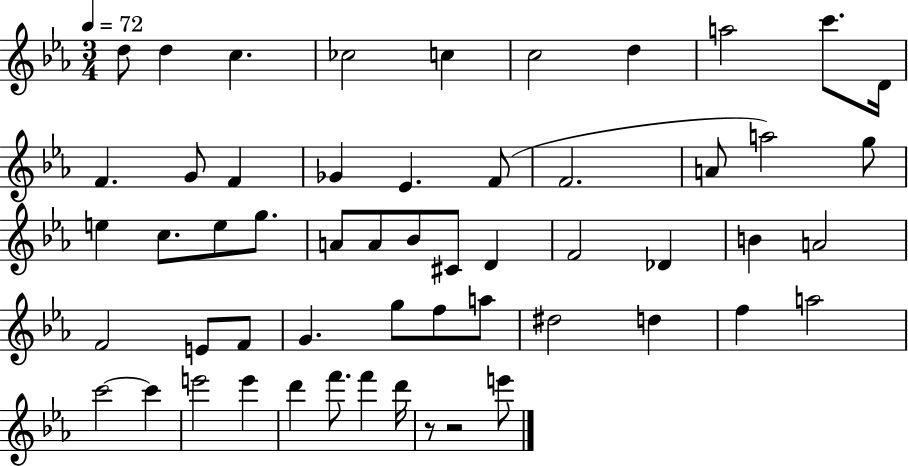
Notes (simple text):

D5/e D5/q C5/q. Cb5/h C5/q C5/h D5/q A5/h C6/e. D4/s F4/q. G4/e F4/q Gb4/q Eb4/q. F4/e F4/h. A4/e A5/h G5/e E5/q C5/e. E5/e G5/e. A4/e A4/e Bb4/e C#4/e D4/q F4/h Db4/q B4/q A4/h F4/h E4/e F4/e G4/q. G5/e F5/e A5/e D#5/h D5/q F5/q A5/h C6/h C6/q E6/h E6/q D6/q F6/e. F6/q D6/s R/e R/h E6/e